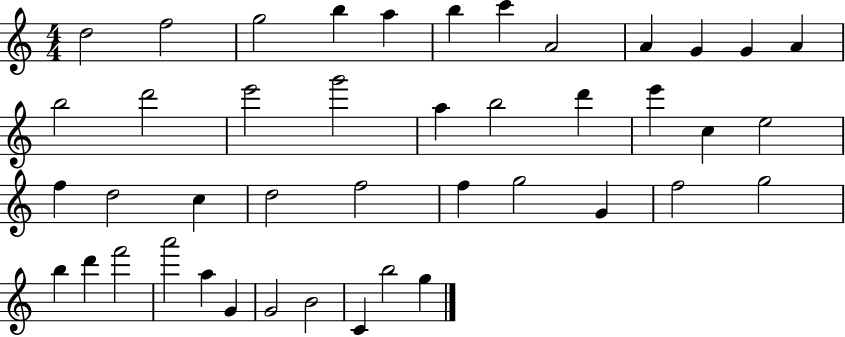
{
  \clef treble
  \numericTimeSignature
  \time 4/4
  \key c \major
  d''2 f''2 | g''2 b''4 a''4 | b''4 c'''4 a'2 | a'4 g'4 g'4 a'4 | \break b''2 d'''2 | e'''2 g'''2 | a''4 b''2 d'''4 | e'''4 c''4 e''2 | \break f''4 d''2 c''4 | d''2 f''2 | f''4 g''2 g'4 | f''2 g''2 | \break b''4 d'''4 f'''2 | a'''2 a''4 g'4 | g'2 b'2 | c'4 b''2 g''4 | \break \bar "|."
}